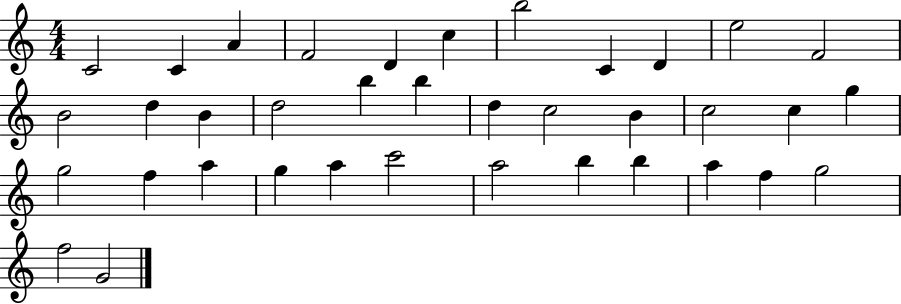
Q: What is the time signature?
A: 4/4